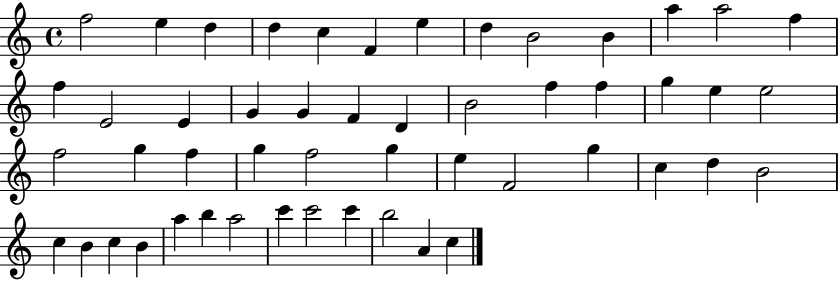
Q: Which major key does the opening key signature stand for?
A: C major